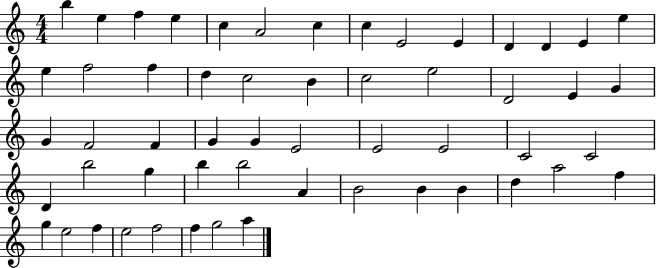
B5/q E5/q F5/q E5/q C5/q A4/h C5/q C5/q E4/h E4/q D4/q D4/q E4/q E5/q E5/q F5/h F5/q D5/q C5/h B4/q C5/h E5/h D4/h E4/q G4/q G4/q F4/h F4/q G4/q G4/q E4/h E4/h E4/h C4/h C4/h D4/q B5/h G5/q B5/q B5/h A4/q B4/h B4/q B4/q D5/q A5/h F5/q G5/q E5/h F5/q E5/h F5/h F5/q G5/h A5/q